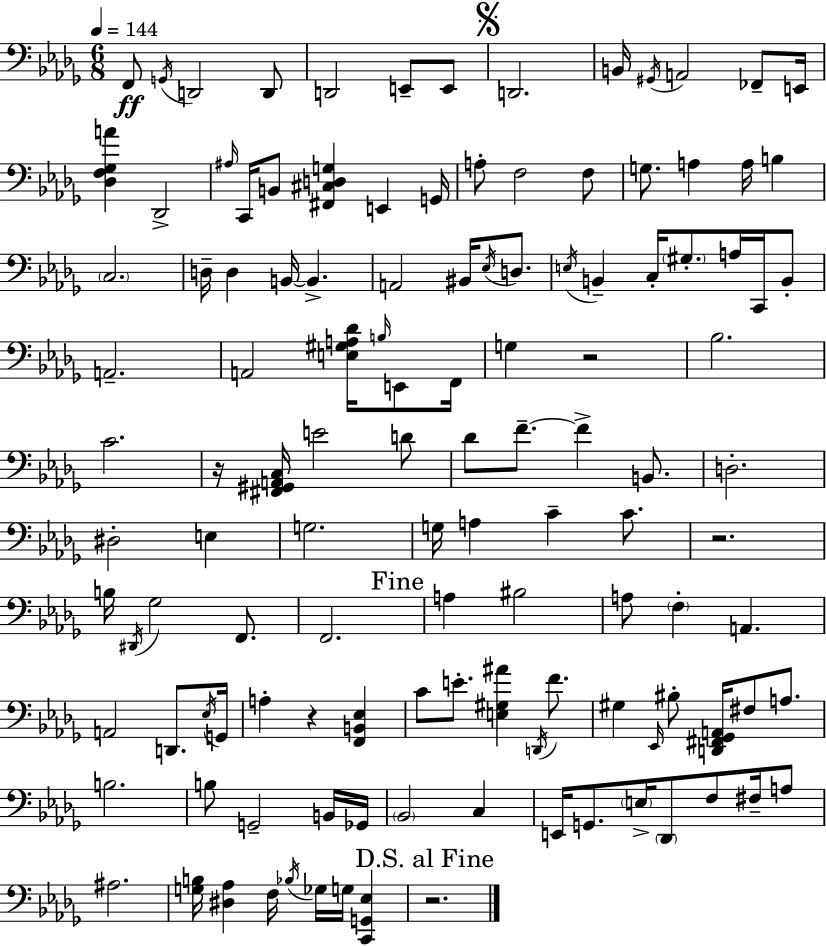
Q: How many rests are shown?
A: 5